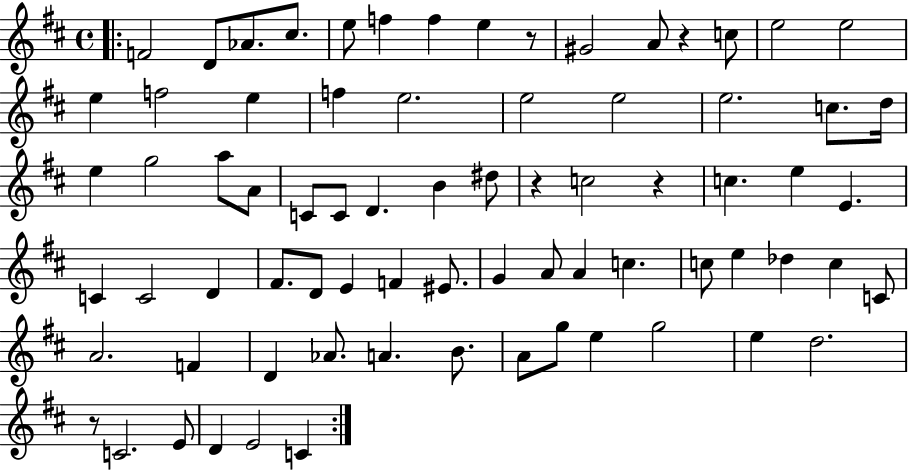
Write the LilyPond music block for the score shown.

{
  \clef treble
  \time 4/4
  \defaultTimeSignature
  \key d \major
  \repeat volta 2 { \bar ".|:" f'2 d'8 aes'8. cis''8. | e''8 f''4 f''4 e''4 r8 | gis'2 a'8 r4 c''8 | e''2 e''2 | \break e''4 f''2 e''4 | f''4 e''2. | e''2 e''2 | e''2. c''8. d''16 | \break e''4 g''2 a''8 a'8 | c'8 c'8 d'4. b'4 dis''8 | r4 c''2 r4 | c''4. e''4 e'4. | \break c'4 c'2 d'4 | fis'8. d'8 e'4 f'4 eis'8. | g'4 a'8 a'4 c''4. | c''8 e''4 des''4 c''4 c'8 | \break a'2. f'4 | d'4 aes'8. a'4. b'8. | a'8 g''8 e''4 g''2 | e''4 d''2. | \break r8 c'2. e'8 | d'4 e'2 c'4 | }
}